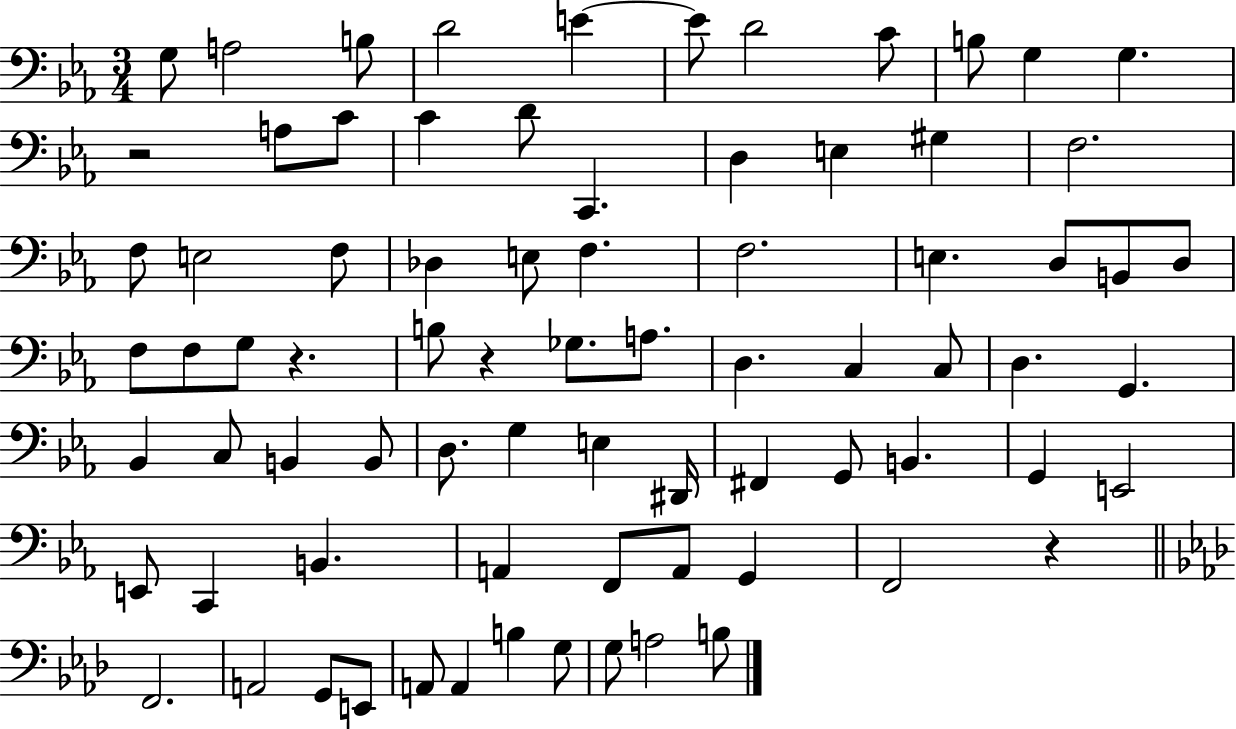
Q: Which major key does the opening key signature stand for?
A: Eb major